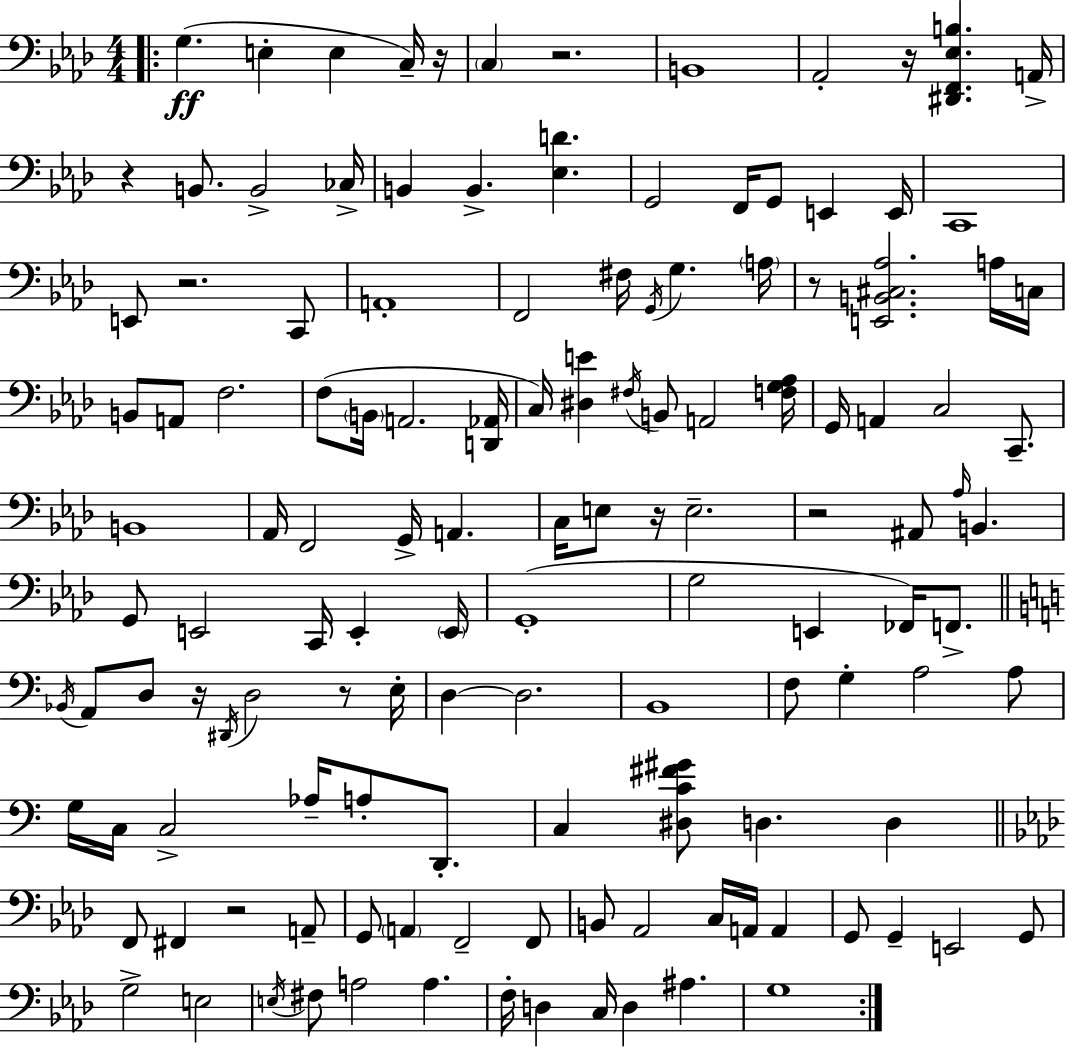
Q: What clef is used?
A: bass